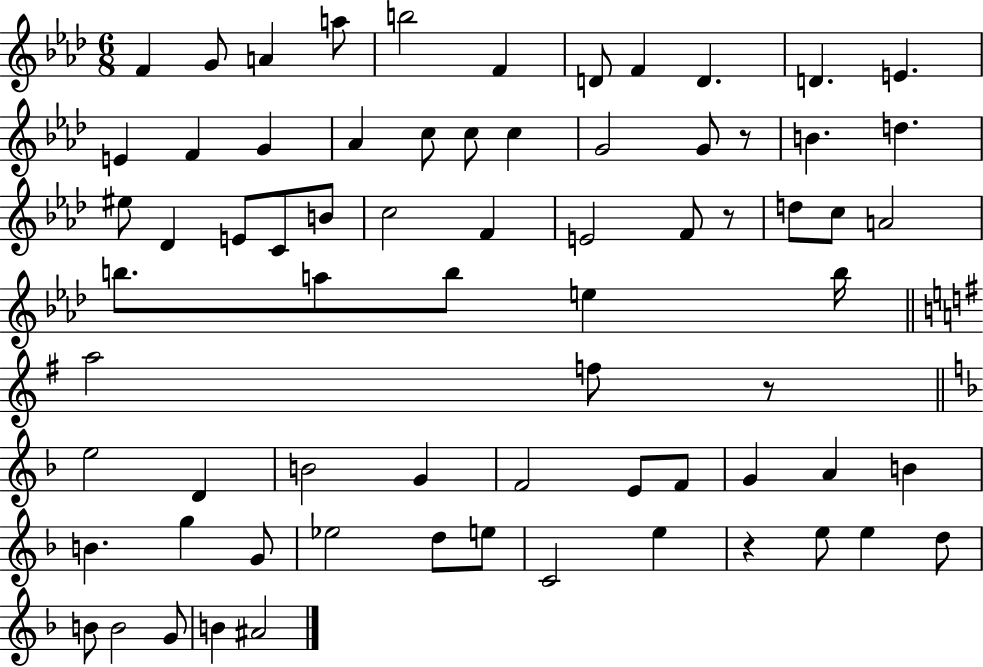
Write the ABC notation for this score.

X:1
T:
M:6/8
L:1/8
K:Ab
F2 G =A2 =a | =b4 F2 | =D F2 =D3 | =D3 =E3 |
=E2 F2 G2 | A2 c c c2 | G4 G z | =B3 =d3 |
^e D2 =E C =B | c4 F2 | =E4 F z | =d c =A4 |
=b3/2 =a =b =e2 =b/2 ||
K:Em
a4 =f z ||
K:F
e4 D2 | =B4 G2 | F4 E F | G2 A2 =B2 |
=B3 g2 G | _e4 d =e | C4 e2 | z2 e e2 d |
=B =B4 G | =B2 ^A4 |]